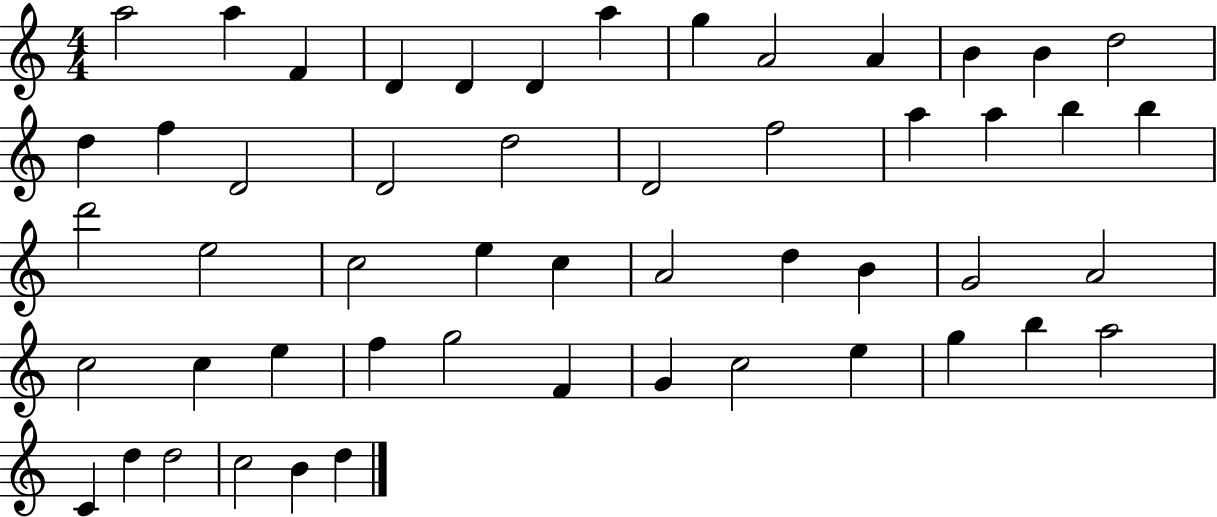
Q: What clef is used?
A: treble